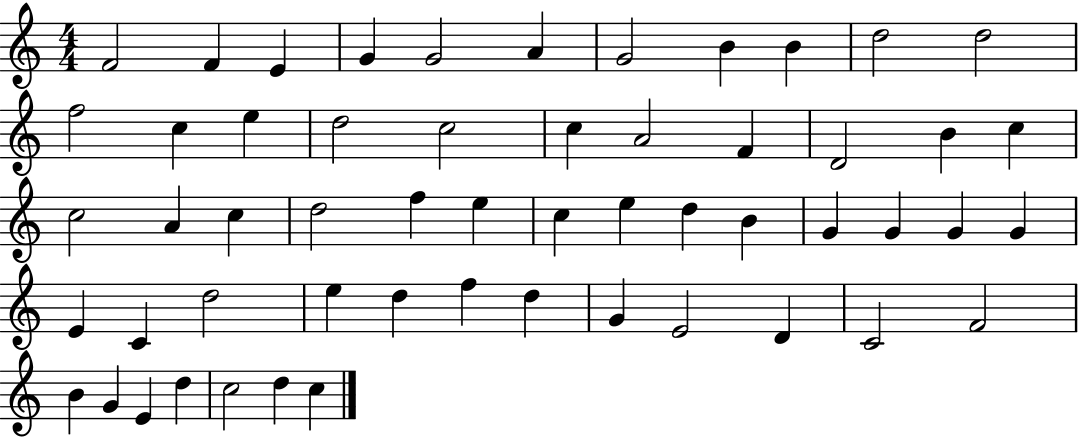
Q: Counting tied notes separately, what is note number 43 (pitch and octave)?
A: D5